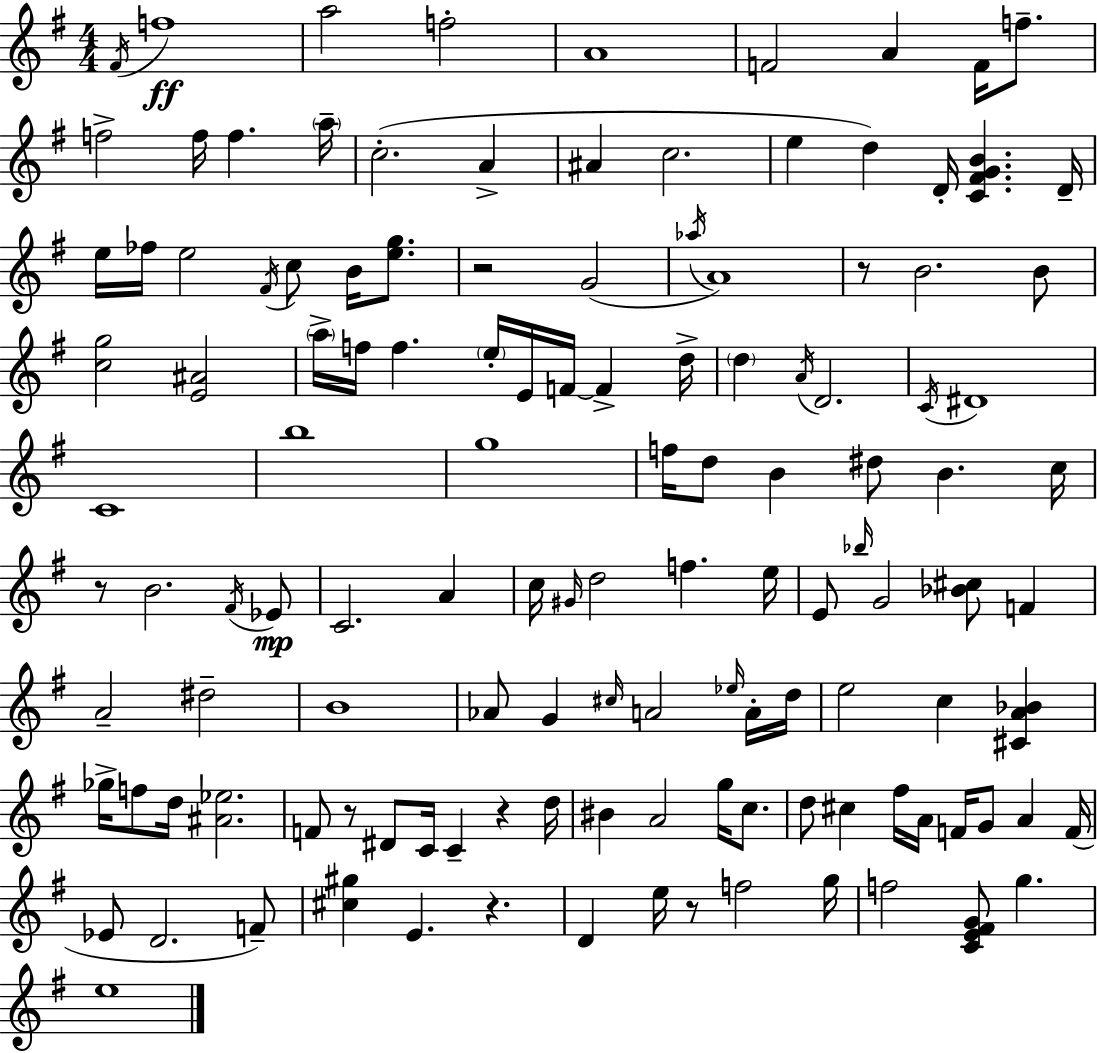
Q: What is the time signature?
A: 4/4